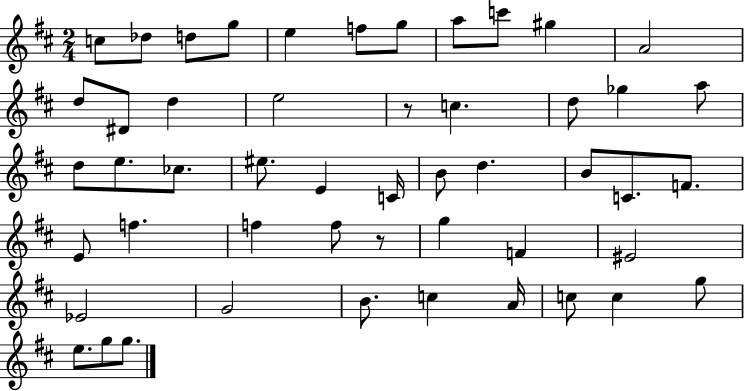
X:1
T:
M:2/4
L:1/8
K:D
=c _d =d g | e2 =f g | a =c' ^g2 | A4 |
d ^D =d2 | e4 | z =c3 | d _g2 a |
d e3/2 _c3/2 | ^e3/2 =E2 =C/2 | B d3 | B =C3/2 =F3/2 |
E =f3 | =f2 =f z | g2 =F2 | ^E4 |
_E4 | G4 | B3/2 =c2 A/2 | =c =c2 g |
e3/2 g g3/2 |]